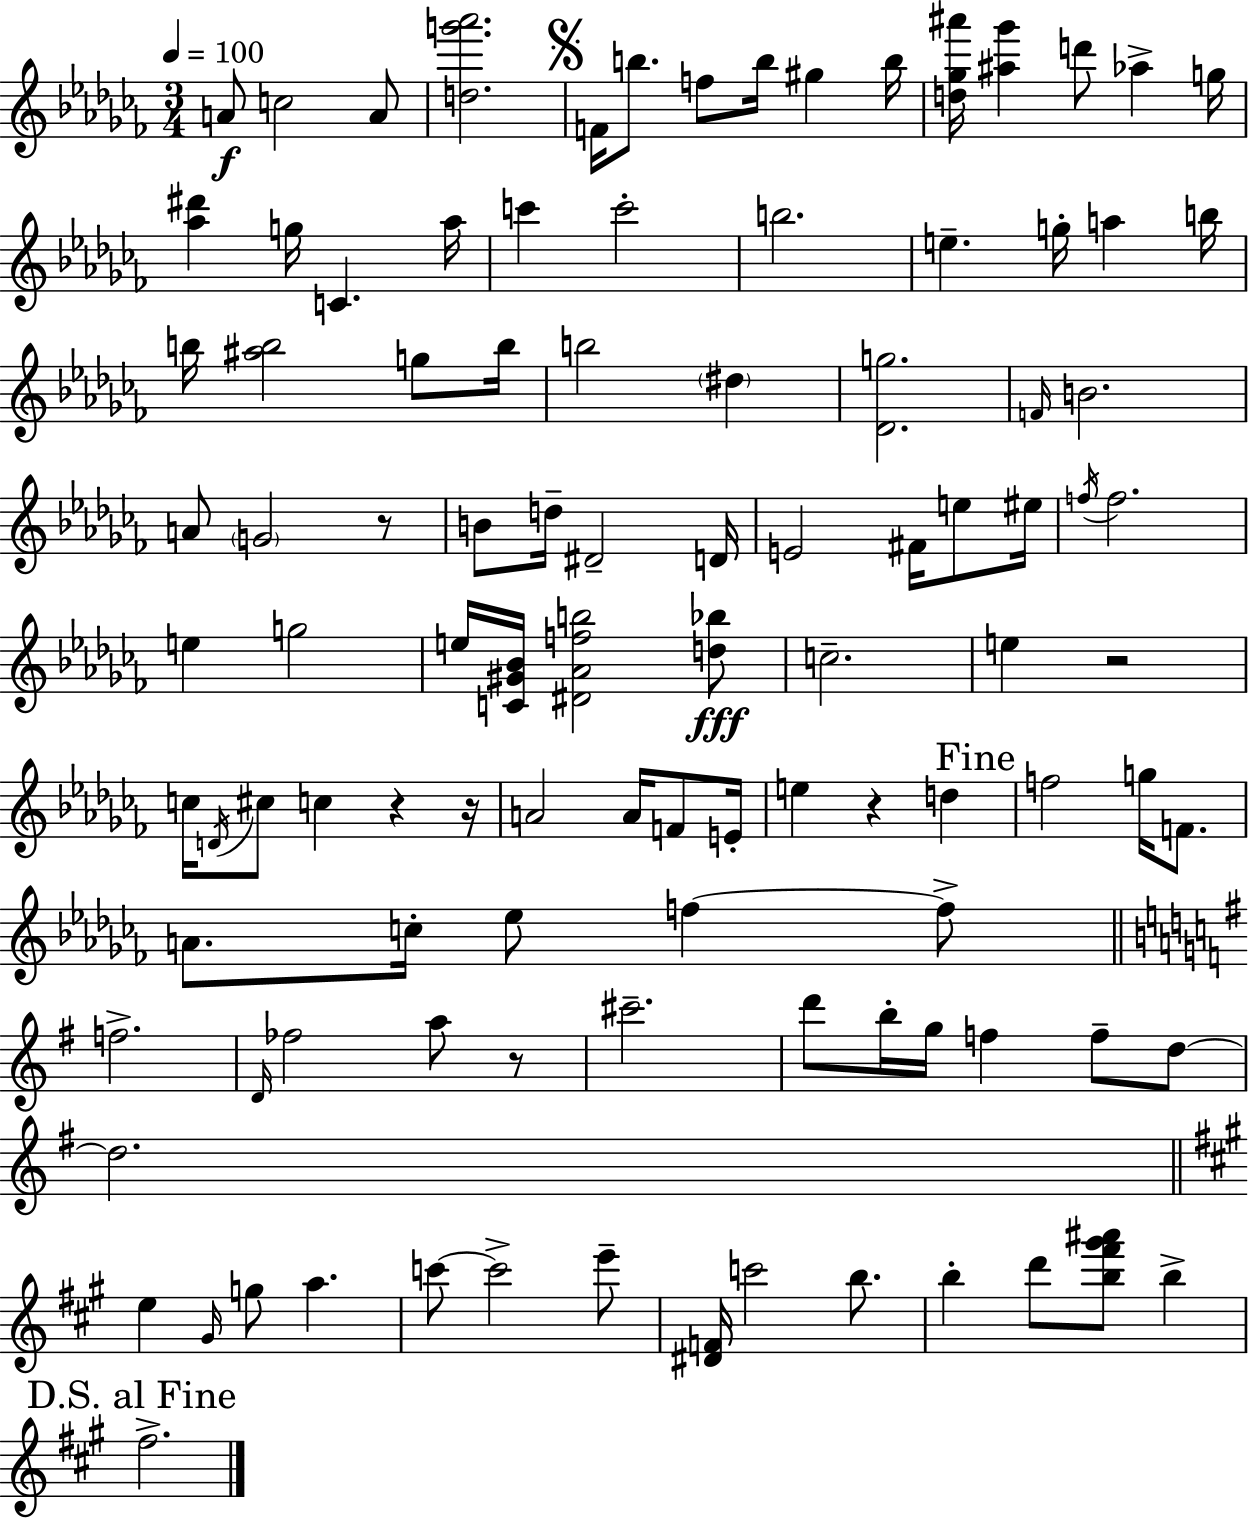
X:1
T:
M:3/4
L:1/8
Q:1/4=100
K:Abm
!f!=A =c4 =A | [=d=g'a']6 !segno!| =F/2 =b3/2 =f =b/2 ^g2 =b/2 | [=dg^a']/2 [^ag']2 =d' !accent!_a2 =g/2 |
[a^d']2 =g/2 =C3 a/2 | =c'2 .=c'4 | =b6 | !tenuto!=e3 .=g/2 =a2 =b/2 |
=b/2 [^a=b]4 =g =b/2 | =b4 ^d2 | [D=g]6 | {=F/2} =B6 |
=A =G4 z | =B !tenuto!=d/2 !tenuto!^D4 =D/2 | =E4 ^F/2 =e ^e/2 | {/=f/2} =f6 |
=e2 =g4 | =e/2 [=C^GB]/2 [^DA=f=b]4 !fff![=d_b] | !tenuto!=c6 | =e2 z4 |
=c/2 {/=D/2} ^c =c2 z2 z/2 | =A4 =A/2 =F .=E/2 | =e2 z2 =d2 "^Fine"| =f4 =g/2 =F3/2 |
=A3/2 .=c/2 e =f2- !accent!=f ||
K:G
!accent!=f6 | {D/2} _f4 a z | !tenuto!^c'6 | d' .b/2 g/2 =f2 !tenuto!=f d- |
d6 ||
K:A
e2 {G/2} =g a3 | =c'- !accent!=c'4 !tenuto!e' | [^D=F]/2 =c'4 b3/2 | .b2 d' [bf'g'^a'] !accent!b2 |
!accent!f6 "^D.S. al Fine"|]